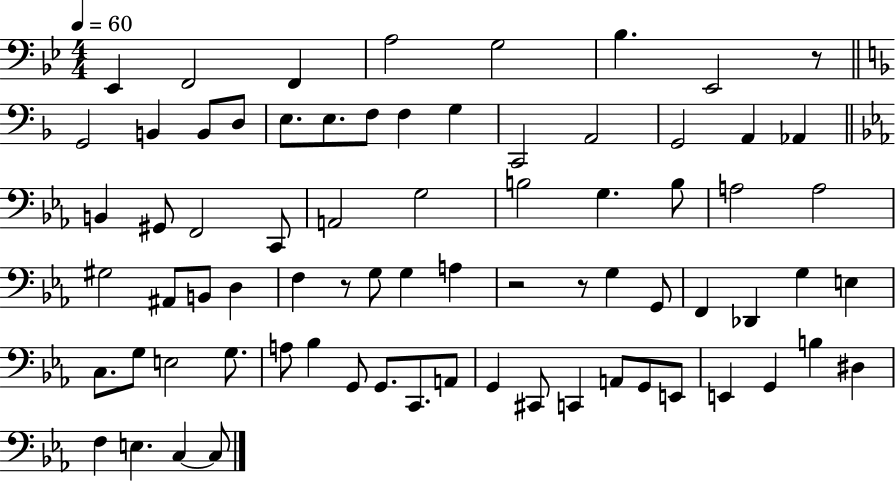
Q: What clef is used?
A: bass